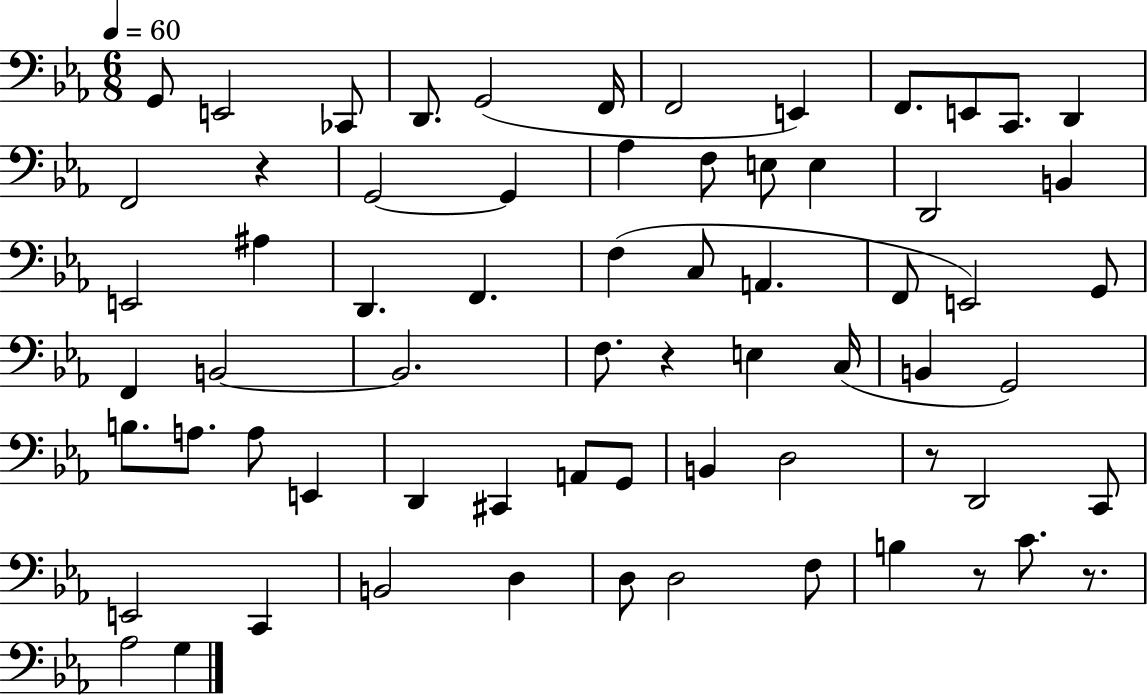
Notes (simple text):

G2/e E2/h Cb2/e D2/e. G2/h F2/s F2/h E2/q F2/e. E2/e C2/e. D2/q F2/h R/q G2/h G2/q Ab3/q F3/e E3/e E3/q D2/h B2/q E2/h A#3/q D2/q. F2/q. F3/q C3/e A2/q. F2/e E2/h G2/e F2/q B2/h B2/h. F3/e. R/q E3/q C3/s B2/q G2/h B3/e. A3/e. A3/e E2/q D2/q C#2/q A2/e G2/e B2/q D3/h R/e D2/h C2/e E2/h C2/q B2/h D3/q D3/e D3/h F3/e B3/q R/e C4/e. R/e. Ab3/h G3/q